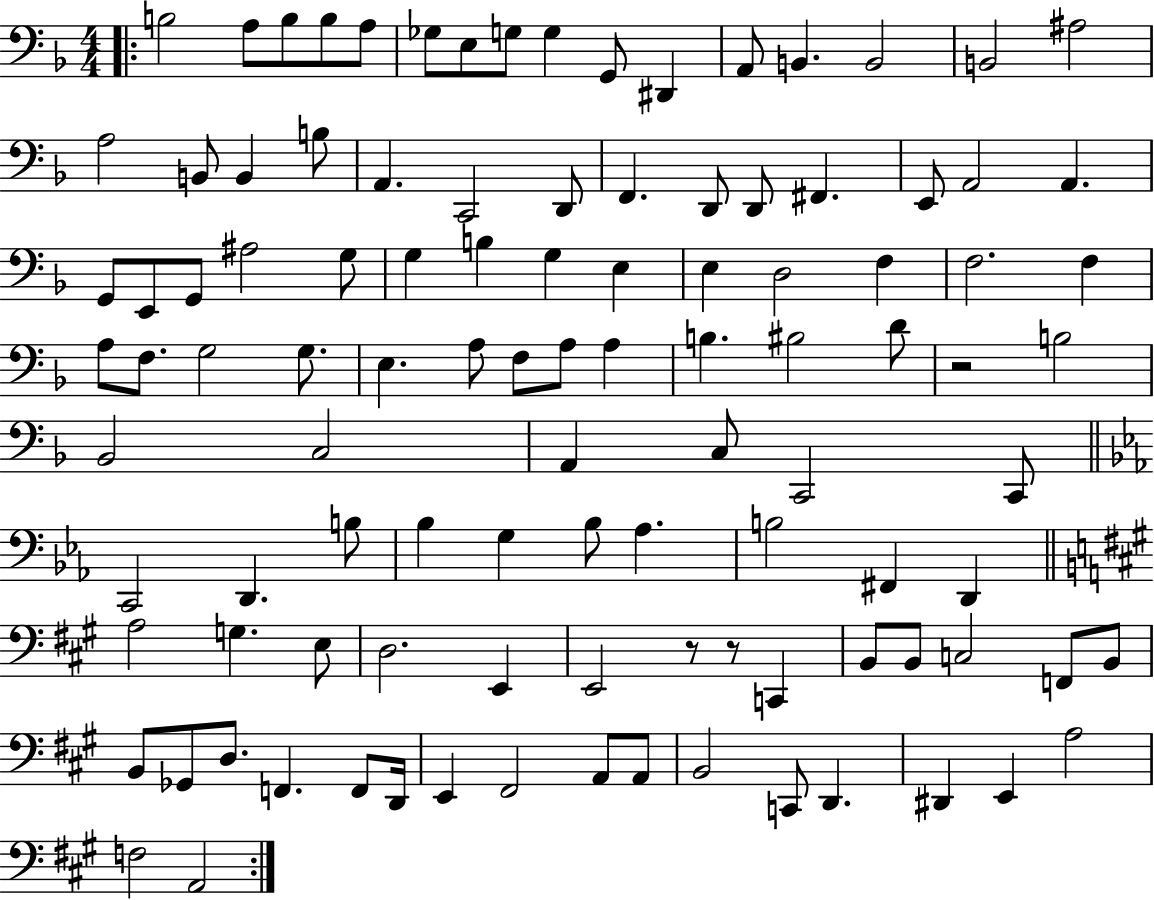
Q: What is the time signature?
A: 4/4